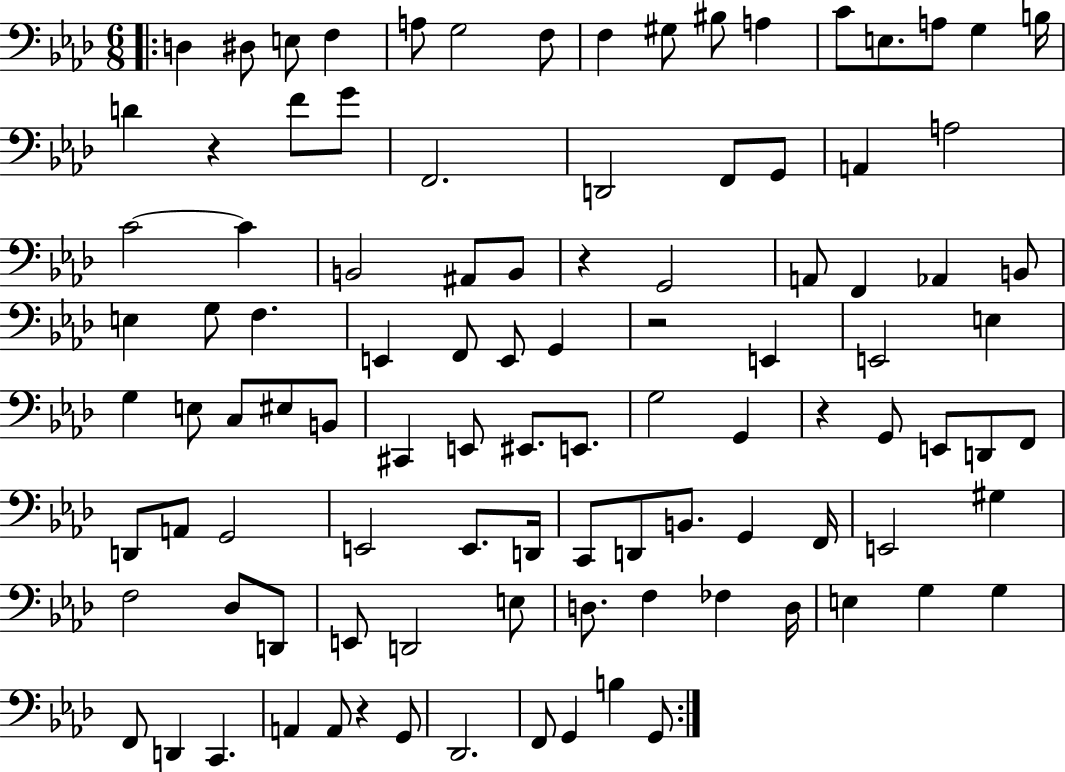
{
  \clef bass
  \numericTimeSignature
  \time 6/8
  \key aes \major
  \repeat volta 2 { \bar ".|:" d4 dis8 e8 f4 | a8 g2 f8 | f4 gis8 bis8 a4 | c'8 e8. a8 g4 b16 | \break d'4 r4 f'8 g'8 | f,2. | d,2 f,8 g,8 | a,4 a2 | \break c'2~ c'4 | b,2 ais,8 b,8 | r4 g,2 | a,8 f,4 aes,4 b,8 | \break e4 g8 f4. | e,4 f,8 e,8 g,4 | r2 e,4 | e,2 e4 | \break g4 e8 c8 eis8 b,8 | cis,4 e,8 eis,8. e,8. | g2 g,4 | r4 g,8 e,8 d,8 f,8 | \break d,8 a,8 g,2 | e,2 e,8. d,16 | c,8 d,8 b,8. g,4 f,16 | e,2 gis4 | \break f2 des8 d,8 | e,8 d,2 e8 | d8. f4 fes4 d16 | e4 g4 g4 | \break f,8 d,4 c,4. | a,4 a,8 r4 g,8 | des,2. | f,8 g,4 b4 g,8 | \break }
}